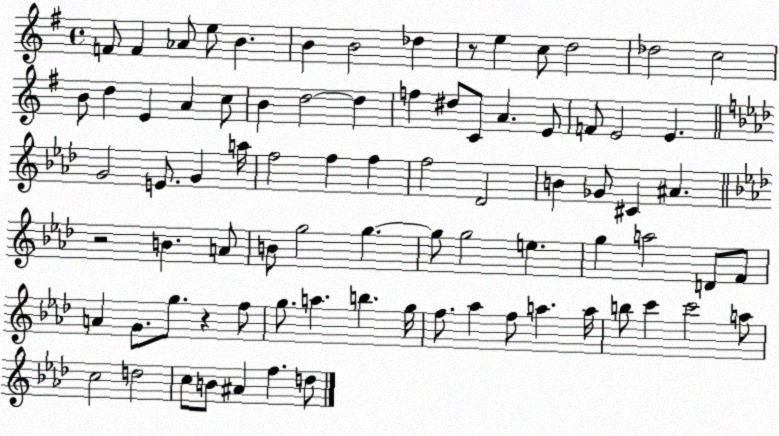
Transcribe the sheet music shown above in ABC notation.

X:1
T:
M:C
L:1/8
K:G
=F =F2 _A e B3 | B2 B4 _d2 | z e2 c d4 | _d4 c4 |
B d2 E2 A2 c | B2 d4- d2 | =f2 ^d C A3 E | =F E4 E3 ||
K:Ab
G4 =E3/2 G2 =a/2 | f4 f2 f2 | f4 D4 | =B2 _G ^C2 ^A3 ||
K:Fm
z4 =B3 =A | =B g4 g3- | g g4 =e3 | g2 =a4 =D F |
=A2 G3/2 g3/2 z2 f | g3/2 =a3 =b3 g/2 | f3/2 a2 f =a3 =a/2 | =b c'2 c'4 =a |
c4 =d4 | c =B ^A2 f3 =d |]